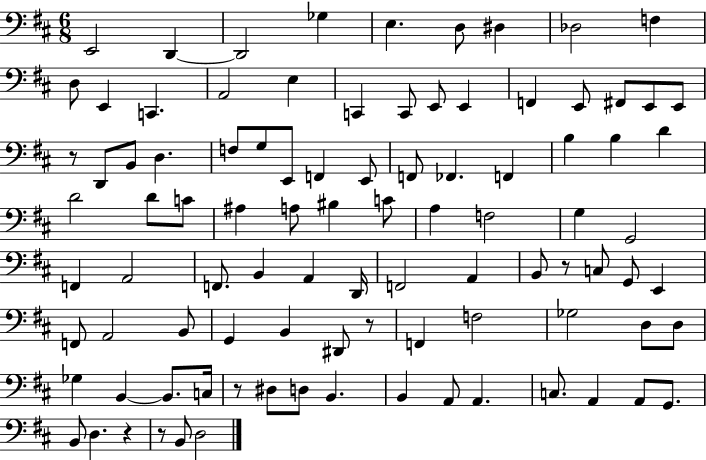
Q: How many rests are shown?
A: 6